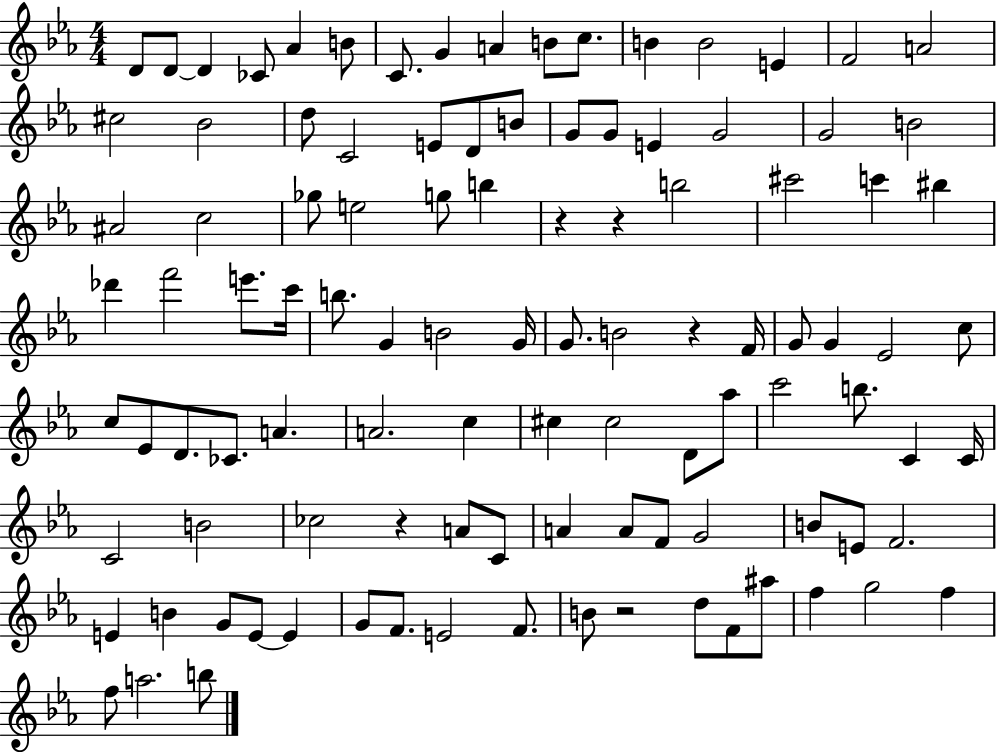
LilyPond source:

{
  \clef treble
  \numericTimeSignature
  \time 4/4
  \key ees \major
  d'8 d'8~ d'4 ces'8 aes'4 b'8 | c'8. g'4 a'4 b'8 c''8. | b'4 b'2 e'4 | f'2 a'2 | \break cis''2 bes'2 | d''8 c'2 e'8 d'8 b'8 | g'8 g'8 e'4 g'2 | g'2 b'2 | \break ais'2 c''2 | ges''8 e''2 g''8 b''4 | r4 r4 b''2 | cis'''2 c'''4 bis''4 | \break des'''4 f'''2 e'''8. c'''16 | b''8. g'4 b'2 g'16 | g'8. b'2 r4 f'16 | g'8 g'4 ees'2 c''8 | \break c''8 ees'8 d'8. ces'8. a'4. | a'2. c''4 | cis''4 cis''2 d'8 aes''8 | c'''2 b''8. c'4 c'16 | \break c'2 b'2 | ces''2 r4 a'8 c'8 | a'4 a'8 f'8 g'2 | b'8 e'8 f'2. | \break e'4 b'4 g'8 e'8~ e'4 | g'8 f'8. e'2 f'8. | b'8 r2 d''8 f'8 ais''8 | f''4 g''2 f''4 | \break f''8 a''2. b''8 | \bar "|."
}